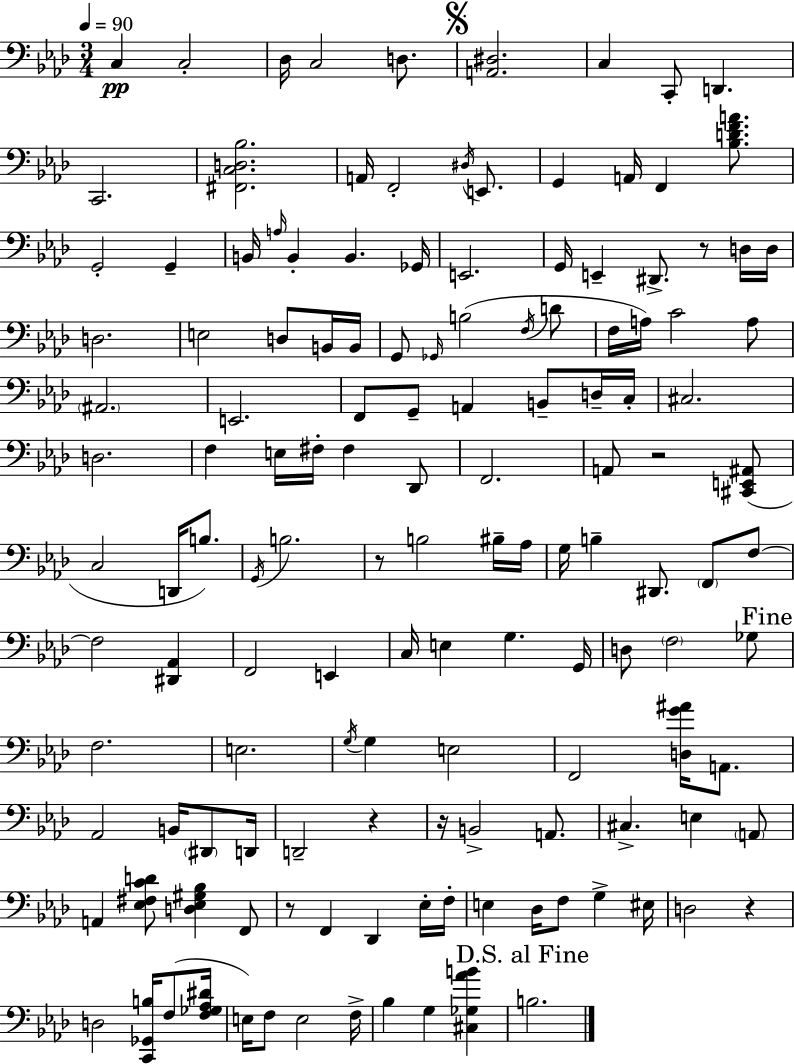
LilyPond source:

{
  \clef bass
  \numericTimeSignature
  \time 3/4
  \key f \minor
  \tempo 4 = 90
  c4\pp c2-. | des16 c2 d8. | \mark \markup { \musicglyph "scripts.segno" } <a, dis>2. | c4 c,8-. d,4. | \break c,2. | <fis, c d bes>2. | a,16 f,2-. \acciaccatura { dis16 } e,8. | g,4 a,16 f,4 <bes d' f' a'>8. | \break g,2-. g,4-- | b,16 \grace { a16 } b,4-. b,4. ges,16 | e,2. | g,16 e,4-- dis,8.-> r8 d16 d16 | \break d2. | e2 d8 b,16 b,16 | g,8 \grace { ges,16 } b2( \acciaccatura { f16 } d'8 | f16 a16) c'2 a8 | \break \parenthesize ais,2. | e,2. | f,8 g,8-- a,4 b,8-- d16-- c16-. | cis2. | \break d2. | f4 e16 fis16-. fis4 des,8 | f,2. | a,8 r2 <cis, e, ais,>8( | \break c2 d,16 b8.) | \acciaccatura { g,16 } b2. | r8 b2 bis16-- aes16 | g16 b4-- dis,8. \parenthesize f,8 f8~ | \break f2 <dis, aes,>4 | f,2 e,4 | c16 e4 g4. g,16 | d8 \parenthesize f2 ges8 | \break \once \override Score.RehearsalMark.break-visibility = #begin-of-line-invisible \once \override Score.RehearsalMark.self-alignment-X = #RIGHT \mark "Fine" f2. | e2. | \acciaccatura { g16 } g4 e2 | f,2 <d g' ais'>16 a,8. | \break aes,2 b,16 \parenthesize dis,8 d,16 | d,2-- r4 | r16 b,2-> a,8. | cis4.-> e4 \parenthesize a,8 | \break a,4 <ees fis c' d'>8 <d ees gis bes>4 f,8 | r8 f,4 des,4 ees16-. f16-. | e4 des16 f8 g4-> eis16 | d2 r4 | \break d2 <c, ges, b>16 f8( <f ges aes dis'>16 | e16) f8 e2 f16-> | bes4 g4 <cis ges aes' b'>4 | b2. | \break \once \override Score.RehearsalMark.break-visibility = #begin-of-line-invisible \once \override Score.RehearsalMark.self-alignment-X = #RIGHT \mark "D.S. al Fine" \bar "|."
}